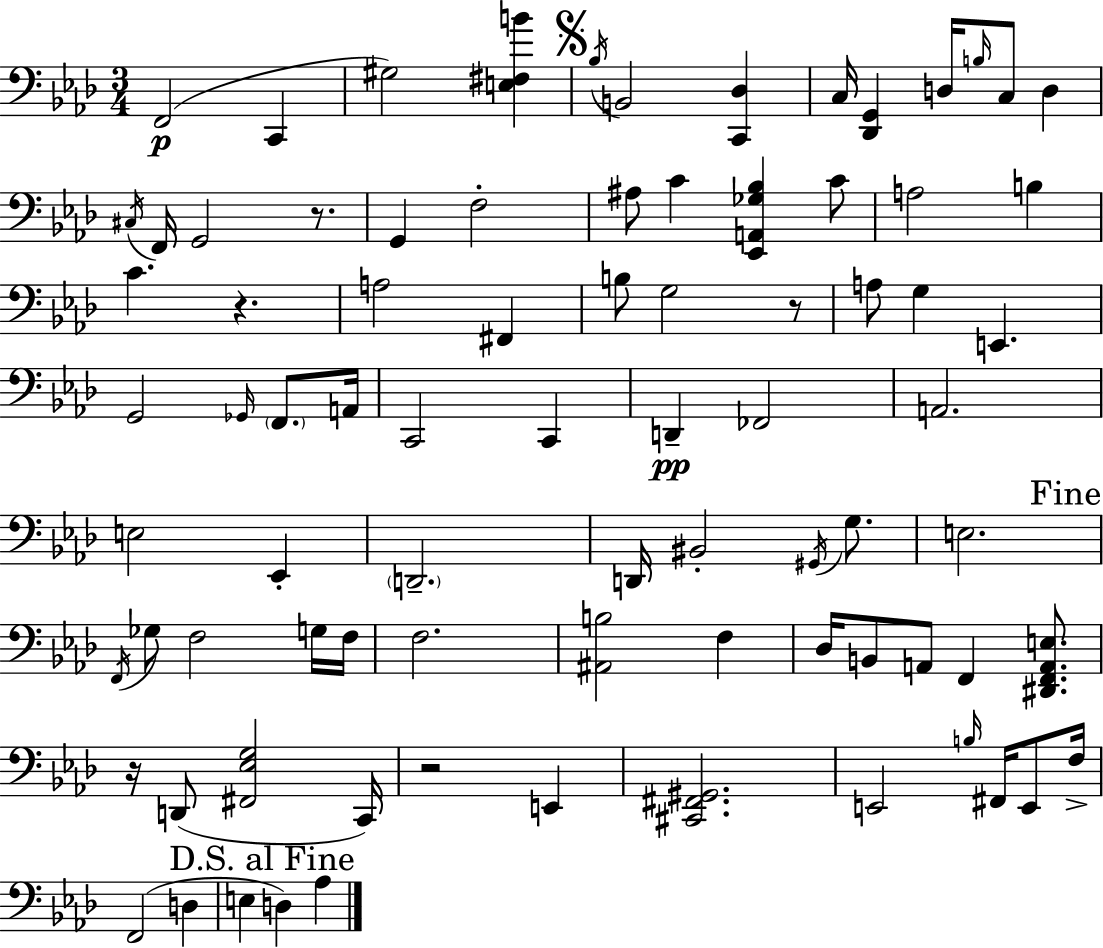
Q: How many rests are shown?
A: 5